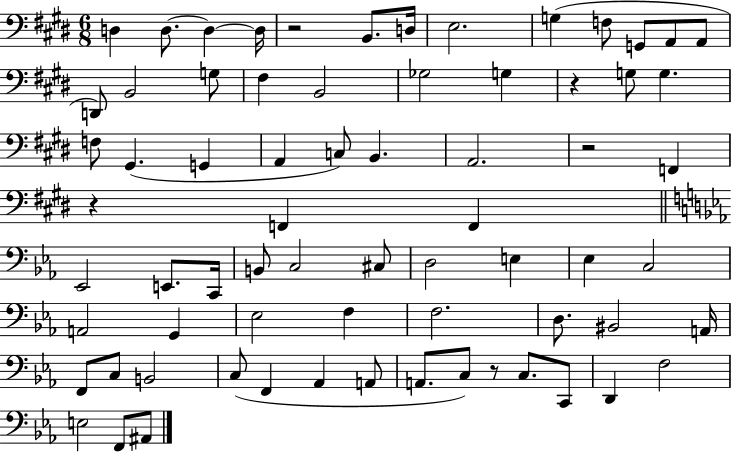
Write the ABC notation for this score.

X:1
T:
M:6/8
L:1/8
K:E clef=bass
=D,2 =D,3/2- =D,2- =D,/2 | z4 B,,3/2 =D,/2 | E,6 | (=G,2 =F, =G,, A,, A,, |
=D,,) B,,4 =G, | F,2 B,,4 | _G,4 =G,2 | z2 =G, =G,3 |
=F, (G,,3 =G,,2 | A,,2 =C,) B,,3 | A,,6 | z4 =F,,2 |
z2 =F,,2 =F,,2 ||
K:Cm clef=bass
E,,4 =E,,3/2 C,,/2 | =B,, C,4 ^C, | D,4 =E,2 | E,2 C,4 |
=A,,4 G,,2 | E,4 F,2 | F,6 | D,3/2 ^B,,4 =A,,/2 |
F,, C, =B,,4 | (C, F,,2 A,,2 =A,, | =A,,3/2 C,) z C,3/2 C,, | D,,2 F,4 |
=E,4 F,, ^A,, |]